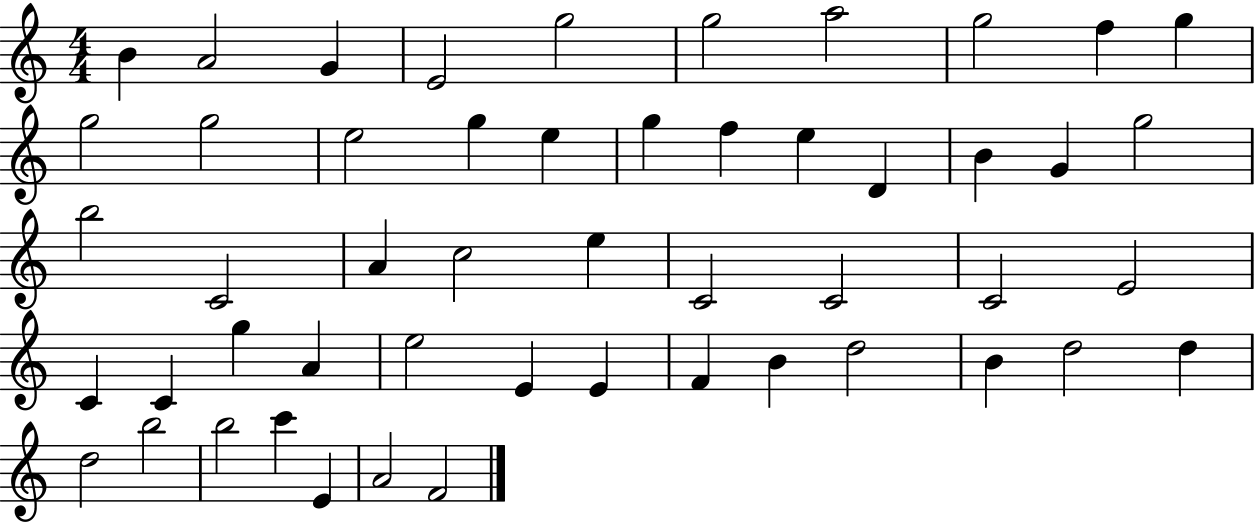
{
  \clef treble
  \numericTimeSignature
  \time 4/4
  \key c \major
  b'4 a'2 g'4 | e'2 g''2 | g''2 a''2 | g''2 f''4 g''4 | \break g''2 g''2 | e''2 g''4 e''4 | g''4 f''4 e''4 d'4 | b'4 g'4 g''2 | \break b''2 c'2 | a'4 c''2 e''4 | c'2 c'2 | c'2 e'2 | \break c'4 c'4 g''4 a'4 | e''2 e'4 e'4 | f'4 b'4 d''2 | b'4 d''2 d''4 | \break d''2 b''2 | b''2 c'''4 e'4 | a'2 f'2 | \bar "|."
}